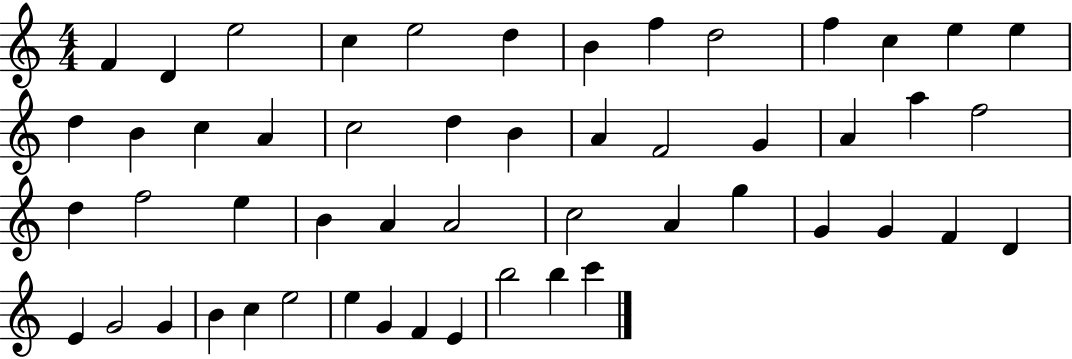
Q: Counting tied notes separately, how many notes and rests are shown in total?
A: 52